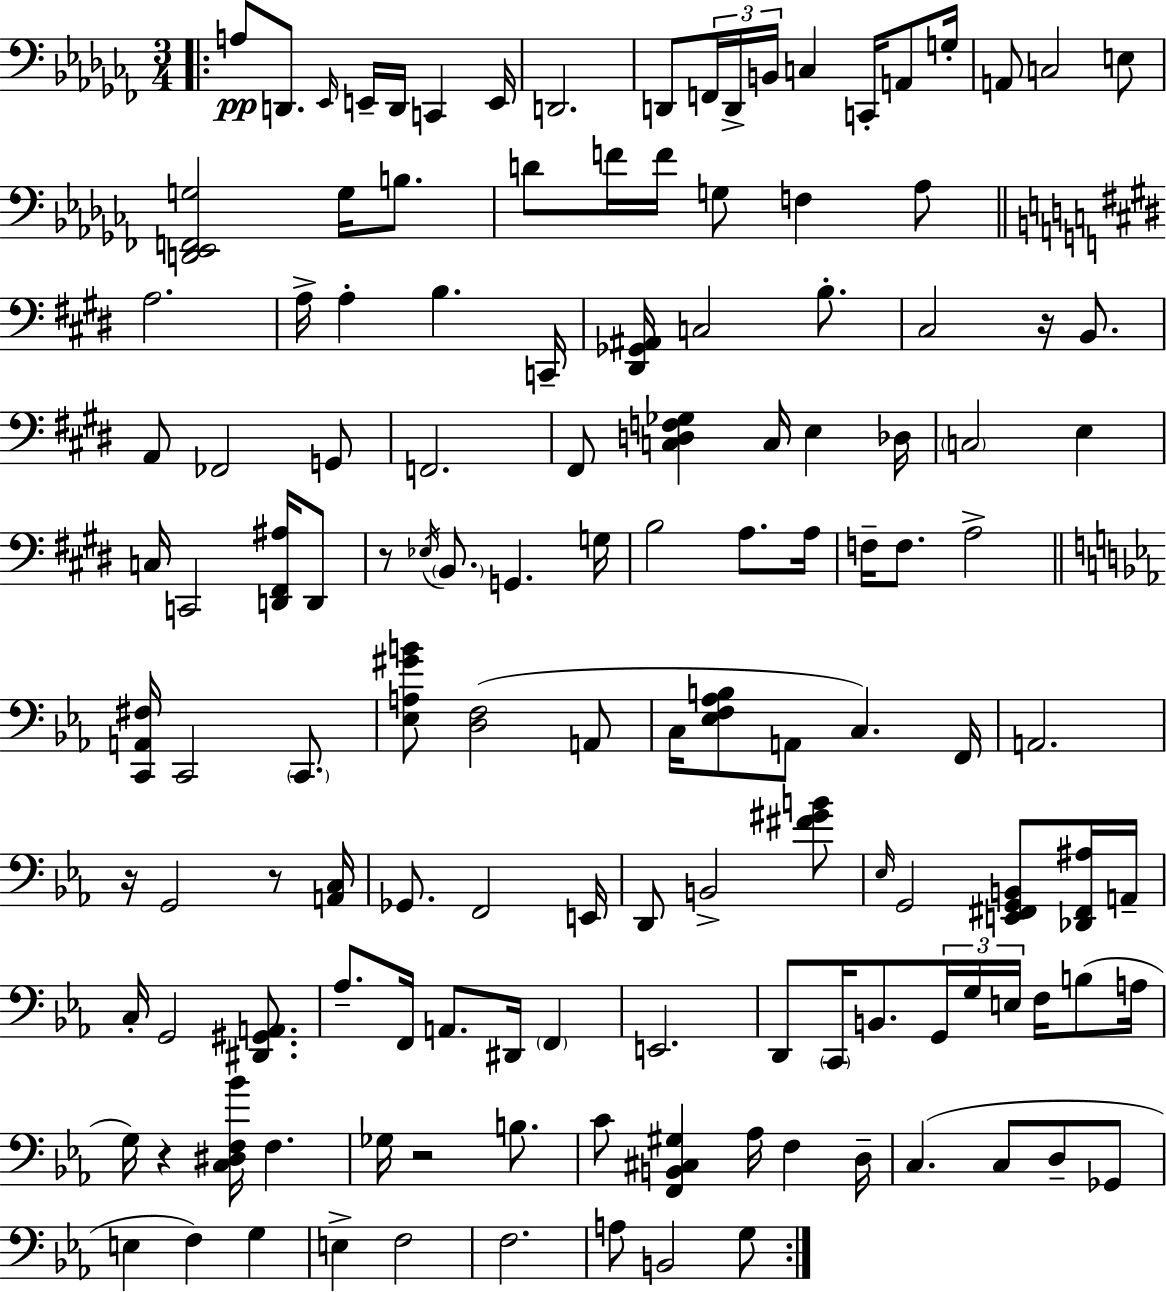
X:1
T:
M:3/4
L:1/8
K:Abm clef=bass
|: !pp!=A, =D,,3/2 {E,,/2} !tenuto!=E,,/2 =D,,/2 =C,,2 =E,,/2 | =D,,6 | =D,, (3=F,,/2 !accent!=D,,/2 =B,,/2 =C,2 .=C,,/2 =A,, .=G,/2 | =A,, =C,4 =E, |
[=D,,E,,=F,,=G,]4 =G,/2 =B,3/2 | =D =F/2 =F/2 =G, =F,2 A, ||
K:E clef=bass
A,6 | !accent!A,/2 .A,2 B,3 !tenuto!=C,,/2 | [D,,_G,,^A,,]/2 =C,4 .B,3/2 | C,4 z/2 B,,3/2 |
A,, _F,,4 =G,, | =F,,6 | F,, [=C,=D,=F,_G,]2 =C,/2 E,2 _D,/2 | =C,4 E,2 |
=C,/2 =C,,4 [=D,,F,,^A,]/2 =D,, | z {/_E,/2} B,,3/2 =G,,3 =G,/2 | B,4 A,3/2 A,/2 | !tenuto!=F,/2 =F,3/2 !accent!A,4 ||
K:Eb clef=bass
[C,,=A,,^F,]/2 C,,4 C,,3/2 | [E,=A,^G=B] ([D,F,]4 =A,, | C,/2 [E,F,A,=B,] =A,, C,3) F,,/2 | =A,,6 |
z/2 G,,4 z [=A,,C,]/2 | _G,,3/2 F,,4 =E,,/2 | D,, !accent!=B,,4 [^F^G=B] | {E,/2} G,,4 [=E,,^F,,G,,=B,,] [_D,,^F,,^A,]/2 !tenuto!=A,,/2 |
.C,/2 G,,4 [^D,,^G,,=A,,]3/2 | !tenuto!A,3/2 F,,/2 =A,,3/2 ^D,,/2 F,,2 | =E,,6 | D,, C,,/2 =B,,3/2 (3G,,/2 G,/2 =E,/2 F,/2 (=B, =A,/2 |
G,/2) z2 [C,^D,F,B]/2 F,3 | _G,/2 z4 =B,3/2 | C [F,,=B,,^C,^G,]2 A,/2 F,2 !tenuto!D,/2 | (C,3 C, !tenuto!D, _G,, |
=E,2 F,2) G,2 | !accent!=E,2 F,4 | F,6 | =A, =B,,4 G, :|